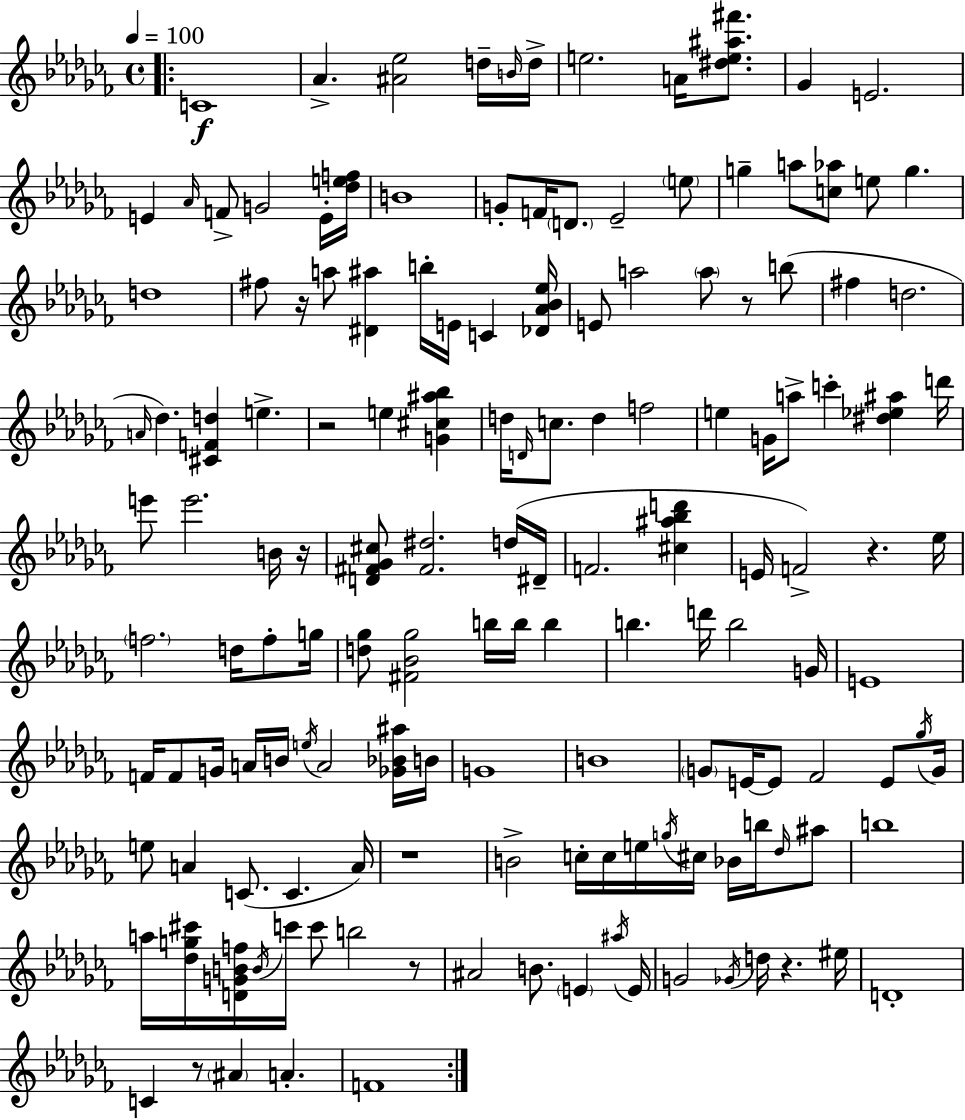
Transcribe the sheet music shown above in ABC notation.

X:1
T:
M:C
L:1/8
Q:1/4=100
K:Abm
|: !f!=C8 | !accent!A3 [^Ae]4 !tenuto!=d/2 {=B/2} !accent!=d/2 | =e6 =A/2 [^d=e^a^f']3/2 | G2 =E6 |
=E2 {A/2} !accent!=F =G4 .=E/2 [d=e=f]/2 | =B8 | .=G =F/2 =D3/2 !tenuto!E4 =e | !tenuto!=g2 =a [=c_a] =e =g3 |
=d8 | ^f z/2 =a [^D^a]2 .=b/2 =E/2 =C2 [_D_A_B_e]/2 | =E =a4 =a z (=b | ^f2 =d6 |
{=A/2} d3) [^C=F=d]2 !accent!=e3 | z4 =e2 [=G^c^ab]2 | =d/2 {=D/2} =c3/2 =d2 =f4 | =e2 =G/2 !accent!=a .=c'2 [^d_e^a]2 =d'/2 |
=e' =e'6 =B/2 z/2 | [=D^FG^c] [^F^d]6 (=d/2 !tenuto!^D/2 | =F6 [^c^ab=d']2 | =E/2 !accent!=F4) z3 _e/2 |
=f6 =d/2 .=f =g/2 | [=dg] [^FBg]4 =b/2 =b/2 =b2 | =b3 =d'/2 =b4 =G/2 | =E8 |
=F/2 =F =G/2 =A/2 =B/2 {/=e/2} =A4 [_G_B^a]/2 =B/2 | =G8 | =B8 | =G =E/2- =E F4 =E {/_g/2} =G/2 |
=e =A2 (=C3/2 =C3 =A/2) | z8 | !accent!=B4 .=c/2 =c/2 =e/2 {/=g/2} ^c/2 _B/2 =b/2 {d/2} ^a | =b8 |
=a/2 [d=g^c']/2 [=D=G=B=f]/2 {/=B/2} =c'/2 =c' =b4 z | ^A4 =B3/2 =E2 {/^a/2} =E/2 | =G4 {/_G/2} =d/2 z3 ^e/2 | .=D8 |
=C2 z ^A2 .=A3 | =F8 :|